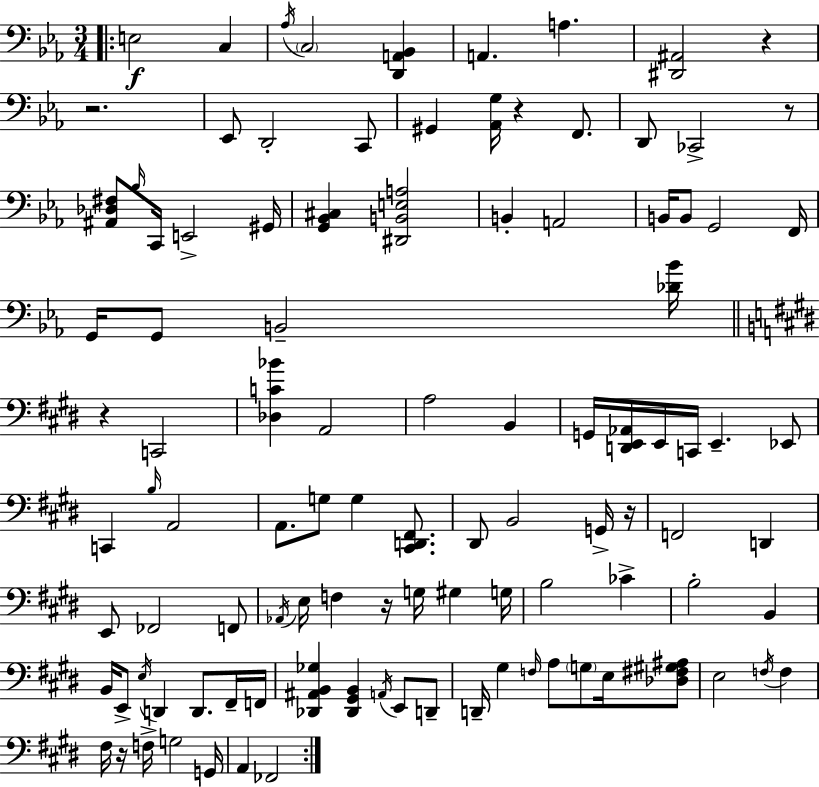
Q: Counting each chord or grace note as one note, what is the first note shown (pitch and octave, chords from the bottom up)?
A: E3